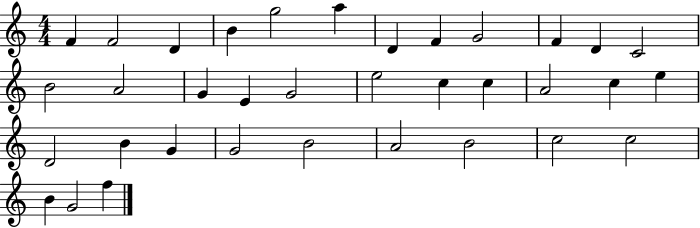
F4/q F4/h D4/q B4/q G5/h A5/q D4/q F4/q G4/h F4/q D4/q C4/h B4/h A4/h G4/q E4/q G4/h E5/h C5/q C5/q A4/h C5/q E5/q D4/h B4/q G4/q G4/h B4/h A4/h B4/h C5/h C5/h B4/q G4/h F5/q